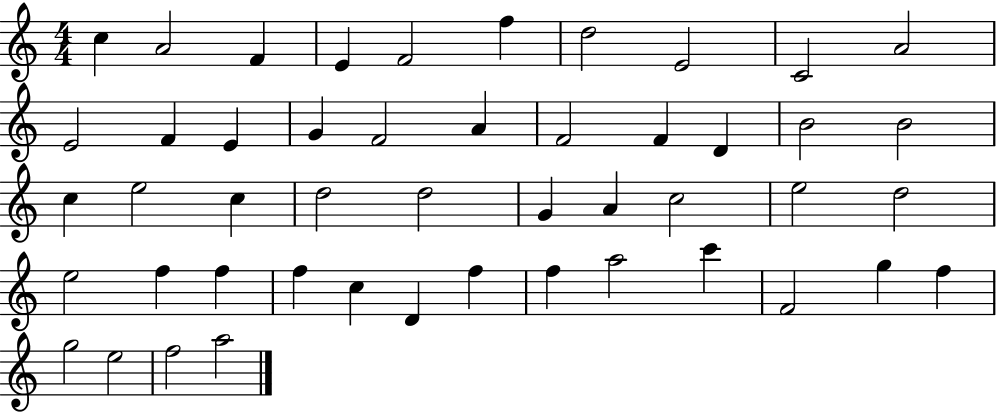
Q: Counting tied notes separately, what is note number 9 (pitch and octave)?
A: C4